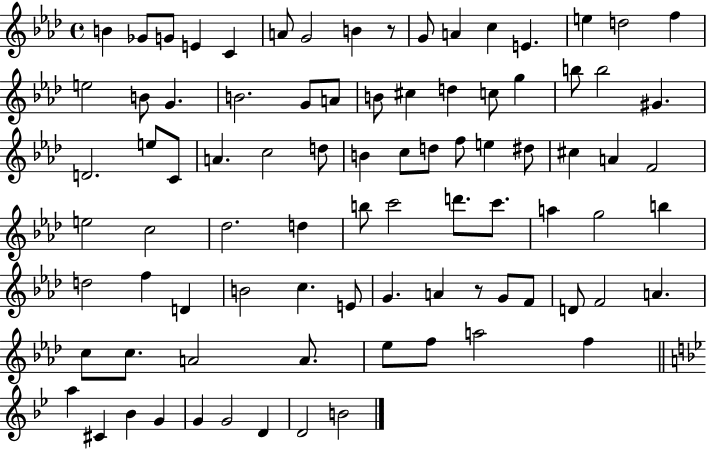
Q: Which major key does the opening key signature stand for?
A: Ab major